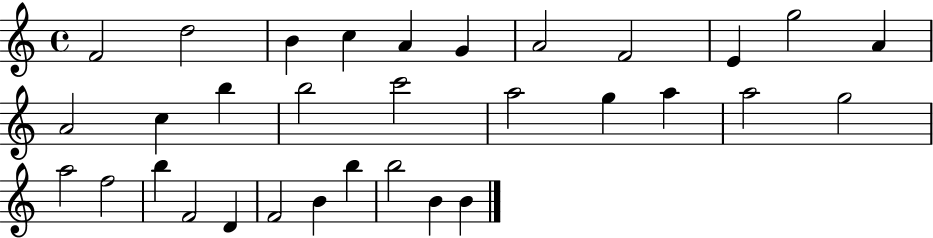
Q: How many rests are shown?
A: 0